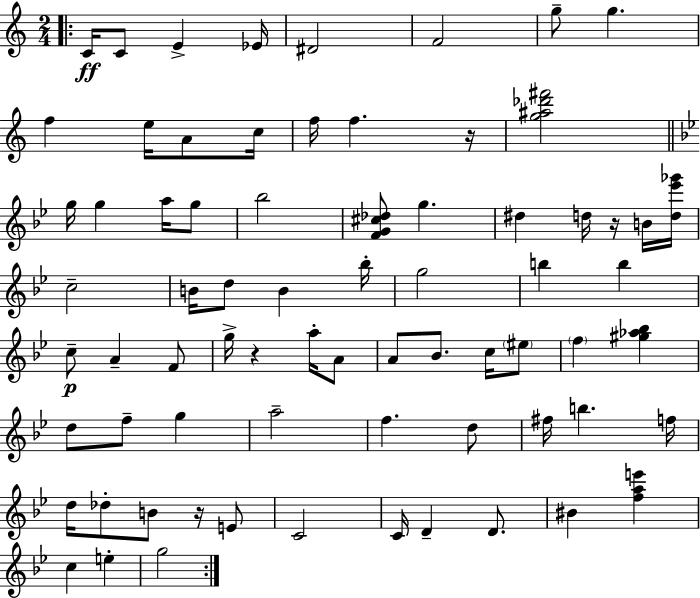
{
  \clef treble
  \numericTimeSignature
  \time 2/4
  \key c \major
  \repeat volta 2 { \bar ".|:" c'16\ff c'8 e'4-> ees'16 | dis'2 | f'2 | g''8-- g''4. | \break f''4 e''16 a'8 c''16 | f''16 f''4. r16 | <g'' ais'' des''' fis'''>2 | \bar "||" \break \key bes \major g''16 g''4 a''16 g''8 | bes''2 | <f' g' cis'' des''>8 g''4. | dis''4 d''16 r16 b'16 <d'' ees''' ges'''>16 | \break c''2-- | b'16 d''8 b'4 bes''16-. | g''2 | b''4 b''4 | \break c''8--\p a'4-- f'8 | g''16-> r4 a''16-. a'8 | a'8 bes'8. c''16 \parenthesize eis''8 | \parenthesize f''4 <gis'' aes'' bes''>4 | \break d''8 f''8-- g''4 | a''2-- | f''4. d''8 | fis''16 b''4. f''16 | \break d''16 des''8-. b'8 r16 e'8 | c'2 | c'16 d'4-- d'8. | bis'4 <f'' a'' e'''>4 | \break c''4 e''4-. | g''2 | }
}